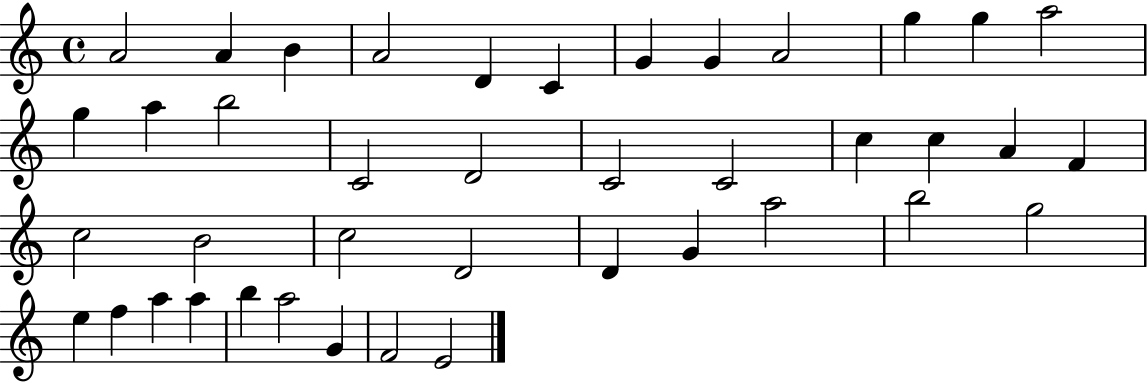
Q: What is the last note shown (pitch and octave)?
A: E4